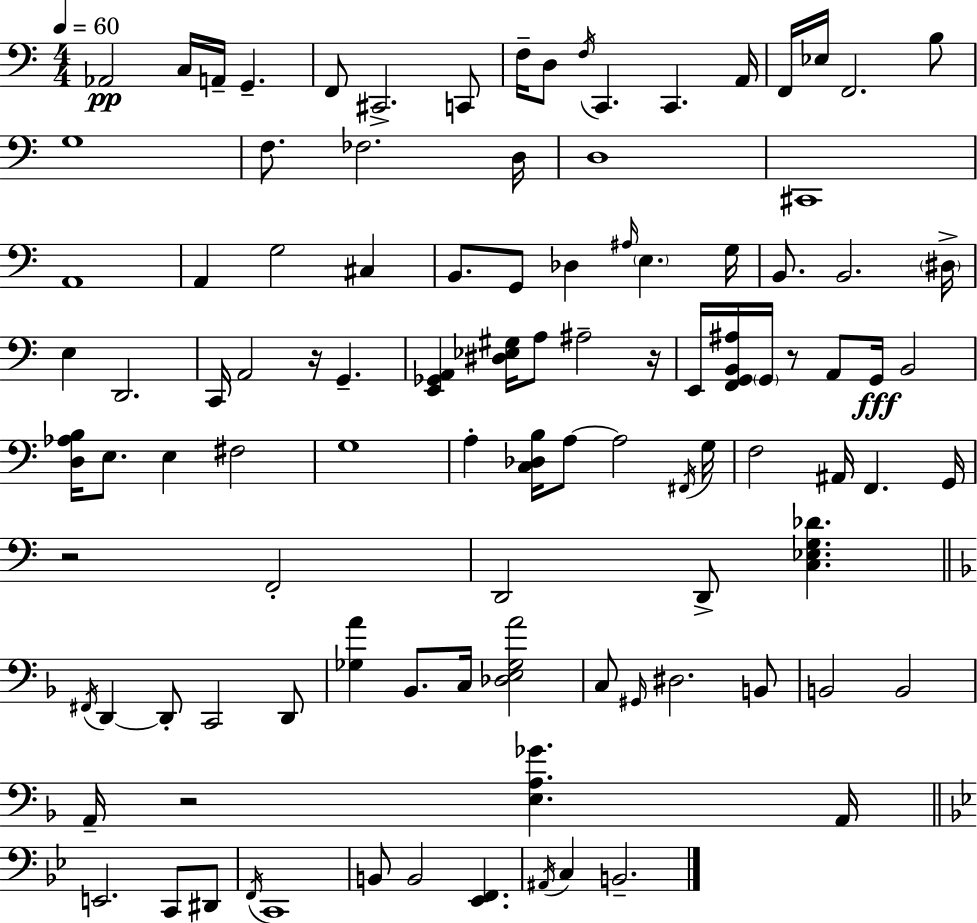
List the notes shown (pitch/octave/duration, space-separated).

Ab2/h C3/s A2/s G2/q. F2/e C#2/h. C2/e F3/s D3/e {F3/s} C2/q. C2/q. A2/s F2/s Eb3/s F2/h. B3/e G3/w F3/e. Fb3/h. D3/s D3/w C#2/w A2/w A2/q G3/h C#3/q B2/e. G2/e Db3/q {A#3/s} E3/q. G3/s B2/e. B2/h. D#3/s E3/q D2/h. C2/s A2/h R/s G2/q. [E2,Gb2,A2]/q [D#3,Eb3,G#3]/s A3/e A#3/h R/s E2/s [F2,G2,B2,A#3]/s G2/s R/e A2/e G2/s B2/h [D3,Ab3,B3]/s E3/e. E3/q F#3/h G3/w A3/q [C3,Db3,B3]/s A3/e A3/h {F#2/s} G3/s F3/h A#2/s F2/q. G2/s R/h F2/h D2/h D2/e [C3,Eb3,G3,Db4]/q. {F#2/s} D2/q D2/e C2/h D2/e [Gb3,A4]/q Bb2/e. C3/s [Db3,E3,Gb3,A4]/h C3/e {G#2/s} D#3/h. B2/e B2/h B2/h A2/s R/h [E3,A3,Gb4]/q. A2/s E2/h. C2/e D#2/e {F2/s} C2/w B2/e B2/h [Eb2,F2]/q. {A#2/s} C3/q B2/h.